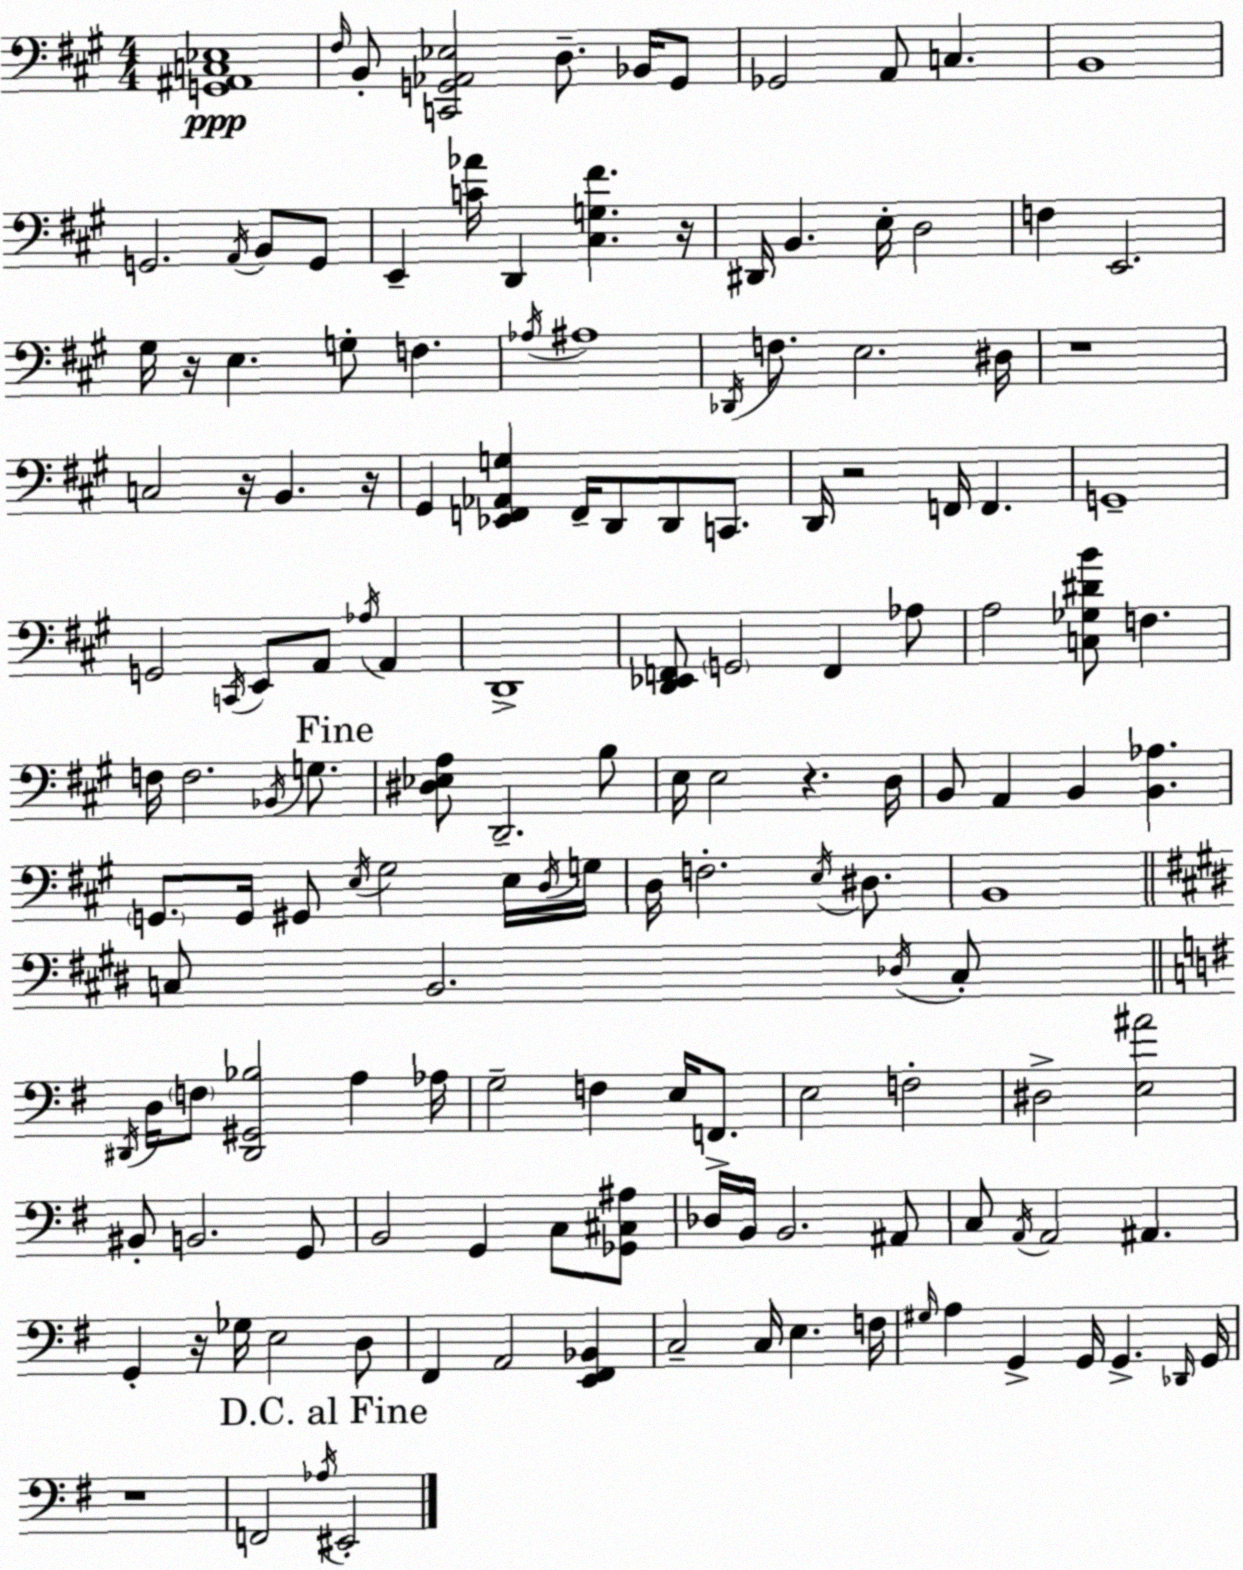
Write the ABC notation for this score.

X:1
T:
M:4/4
L:1/8
K:A clef=bass
!ppp![=G,,^A,,=C,_E,]8 | {F,/2} .B,, [=C,,=G,,_A,,_E,]4 !tenuto!D,3/2 _B,,/2 =G,, | _G,,4 A,, =C,3 | B,,8 |
=G,,6 {/A,,/2} B,, =G,, | !tenuto!E,,2 [=C_A]/2 D,,2 [^C,=G,F]3 z/2 | ^D,,/2 B,,3 .E,/2 =D,4 | =F,2 E,,6 |
G,/2 z/2 E,3 .=G, =F,3 | {/_A,/2} ^A,8 | {/_D,,/2} =F,3/2 E,6 ^D,/2 | z8 |
=C,4 z/2 B,,3 z/2 | G,,2 [_E,,=F,,_A,,=G,]2 !tenuto!=F,,/2 D,, D,, =C,,3/2 | D,,/2 z4 =F,,/2 =F,,3 | !tenuto!=G,,8 |
=G,,4 {/=C,,/2} E,, A,, {/_A,/2} =A,,2 | !accent!D,,8 | [D,,_E,,=F,,] =G,,4 =F,,2 _A, | A,4 [=C,_G,^DB] =F,3 |
=F,/2 =F,6 {/_B,,/2} =G,3/2 "^Fine"| [^D,_E,A,] !tenuto!=D,,6 B, | E,/2 E,4 z3 D,/2 | B,, A,,2 B,,2 [B,,_A,]3 |
=G,,3/2 =G,,/2 ^G,, {/E,/2} ^G,4 E,/2 {/D,/2} =G,/2 | D,/2 .=F,6 {/E,/2} ^D,3/2 | B,,8 ||
K:E clef=bass
=C, B,,6 {/_D,/2} .=C, ||
K:G clef=bass
{/^D,,/2} =D,/2 =F, [^D,,^G,,_B,]4 A,2 _A,/2 | !tenuto!G,4 =F,2 E,/2 !accent!=F,,3/2 | E,4 .=F,4 | !accent!^D,4 [E,^A]4 |
.^B,, =B,,6 G,, | B,,4 G,,2 C, [_G,,^C,^A,] | _D,/2 B,,/2 B,,6 ^A,, | C, {/A,,/2} A,,4 ^A,,3 |
.G,,2 z/2 _G,/2 E,4 D, | F,,2 A,,4 [E,,F,,_B,,]2 | !tenuto!C,4 C,/2 E,3 =F,/2 | {^G,/2} A,2 !accent!=G,,2 =G,,/2 !accent!=G,,3 {_D,,/2} =G,,/2 |
z8 | =F,,4 {/_A,/2} .^E,,4 "^D.C. al Fine"|]